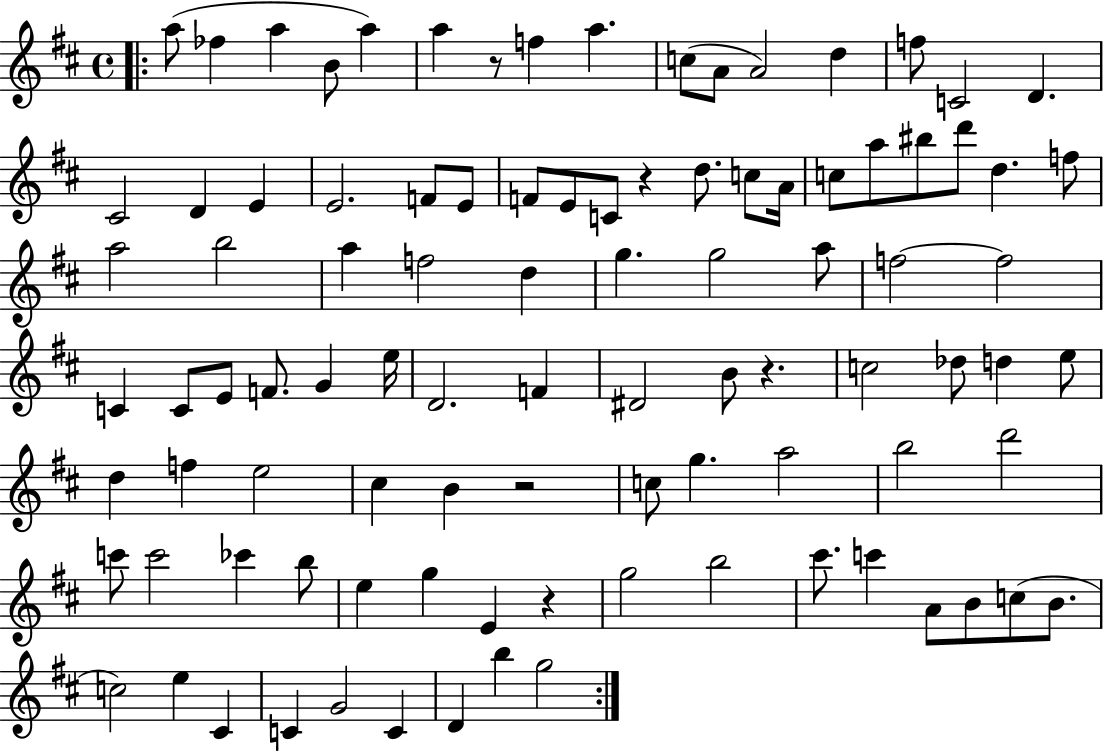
A5/e Fb5/q A5/q B4/e A5/q A5/q R/e F5/q A5/q. C5/e A4/e A4/h D5/q F5/e C4/h D4/q. C#4/h D4/q E4/q E4/h. F4/e E4/e F4/e E4/e C4/e R/q D5/e. C5/e A4/s C5/e A5/e B#5/e D6/e D5/q. F5/e A5/h B5/h A5/q F5/h D5/q G5/q. G5/h A5/e F5/h F5/h C4/q C4/e E4/e F4/e. G4/q E5/s D4/h. F4/q D#4/h B4/e R/q. C5/h Db5/e D5/q E5/e D5/q F5/q E5/h C#5/q B4/q R/h C5/e G5/q. A5/h B5/h D6/h C6/e C6/h Cb6/q B5/e E5/q G5/q E4/q R/q G5/h B5/h C#6/e. C6/q A4/e B4/e C5/e B4/e. C5/h E5/q C#4/q C4/q G4/h C4/q D4/q B5/q G5/h